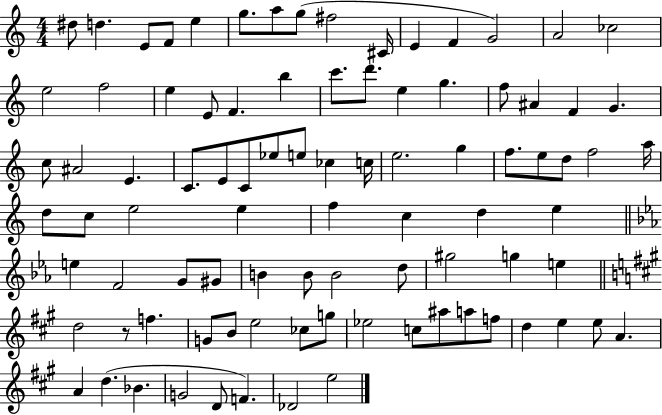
{
  \clef treble
  \numericTimeSignature
  \time 4/4
  \key c \major
  dis''8 d''4. e'8 f'8 e''4 | g''8. a''8 g''8( fis''2 cis'16 | e'4 f'4 g'2) | a'2 ces''2 | \break e''2 f''2 | e''4 e'8 f'4. b''4 | c'''8. d'''8. e''4 g''4. | f''8 ais'4 f'4 g'4. | \break c''8 ais'2 e'4. | c'8. e'8 c'8 ees''8 e''8 ces''4 c''16 | e''2. g''4 | f''8. e''8 d''8 f''2 a''16 | \break d''8 c''8 e''2 e''4 | f''4 c''4 d''4 e''4 | \bar "||" \break \key c \minor e''4 f'2 g'8 gis'8 | b'4 b'8 b'2 d''8 | gis''2 g''4 e''4 | \bar "||" \break \key a \major d''2 r8 f''4. | g'8 b'8 e''2 ces''8 g''8 | ees''2 c''8 ais''8 a''8 f''8 | d''4 e''4 e''8 a'4. | \break a'4 d''4.( bes'4. | g'2 d'8 f'4.) | des'2 e''2 | \bar "|."
}